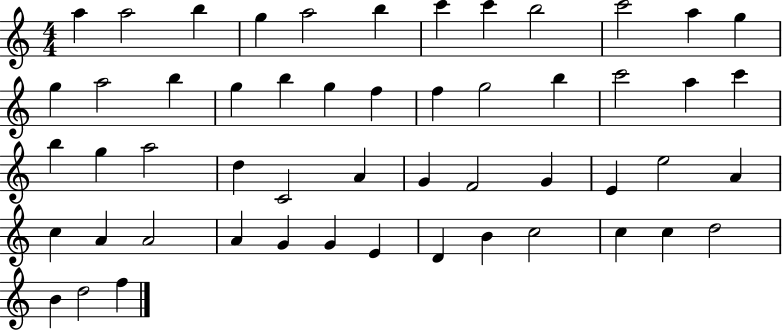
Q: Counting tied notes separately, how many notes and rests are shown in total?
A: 53